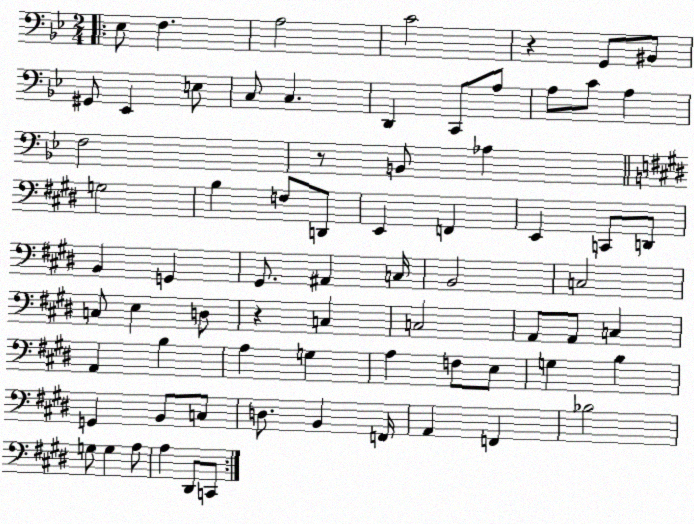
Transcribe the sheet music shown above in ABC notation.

X:1
T:
M:2/4
L:1/8
K:Bb clef=bass
|: E, F,3 | A,4 | C4 | z2 G,, ^B,, |
^G,, E,,2 =E, | C, C,3 | D,,2 C,, A, | A, C A,2 |
F,4 | z =B,, _A,2 ||
K:E clef=bass
=G,4 | B,2 =F, =D,, | E,,2 =F,,2 | E,,2 =C,, =D,, |
B,,2 =G,,2 | G,,3/2 ^A,,2 =C,/2 | B,,4 | =C,4 |
=C, E,2 =D, | z2 =C,2 | =C,4 | A,, A,, =C,2 |
A,,2 B,2 | A,2 =G,2 | A,2 =F, E, | =G,2 B,2 |
=G,,2 B,, =C, | =D,3/2 B,,2 =F,,/2 | A,,2 =F,,2 | _B,4 |
=G, =G,2 A, | A,2 D,, =C,, :|